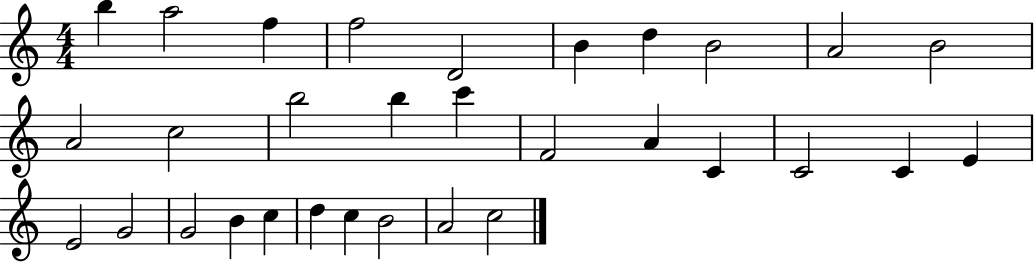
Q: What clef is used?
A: treble